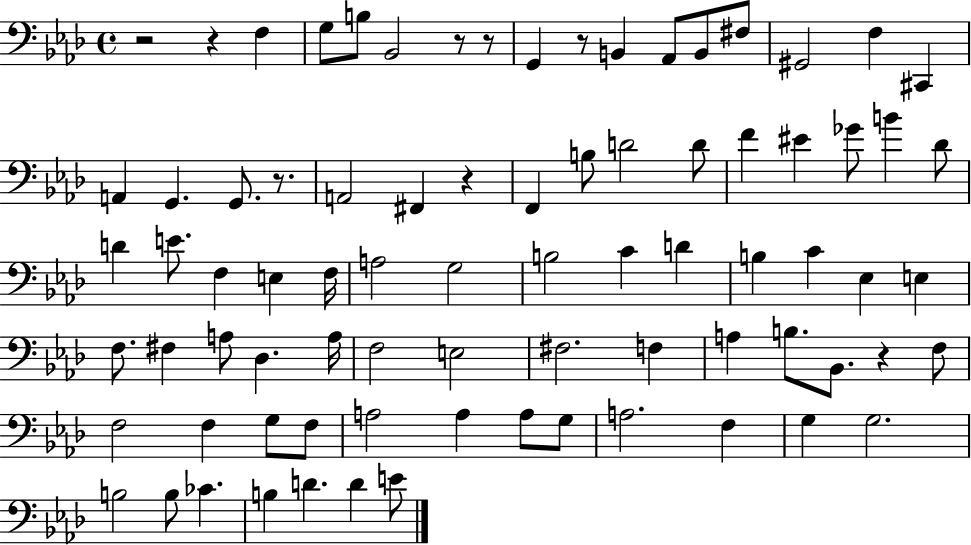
R/h R/q F3/q G3/e B3/e Bb2/h R/e R/e G2/q R/e B2/q Ab2/e B2/e F#3/e G#2/h F3/q C#2/q A2/q G2/q. G2/e. R/e. A2/h F#2/q R/q F2/q B3/e D4/h D4/e F4/q E#4/q Gb4/e B4/q Db4/e D4/q E4/e. F3/q E3/q F3/s A3/h G3/h B3/h C4/q D4/q B3/q C4/q Eb3/q E3/q F3/e. F#3/q A3/e Db3/q. A3/s F3/h E3/h F#3/h. F3/q A3/q B3/e. Bb2/e. R/q F3/e F3/h F3/q G3/e F3/e A3/h A3/q A3/e G3/e A3/h. F3/q G3/q G3/h. B3/h B3/e Cb4/q. B3/q D4/q. D4/q E4/e